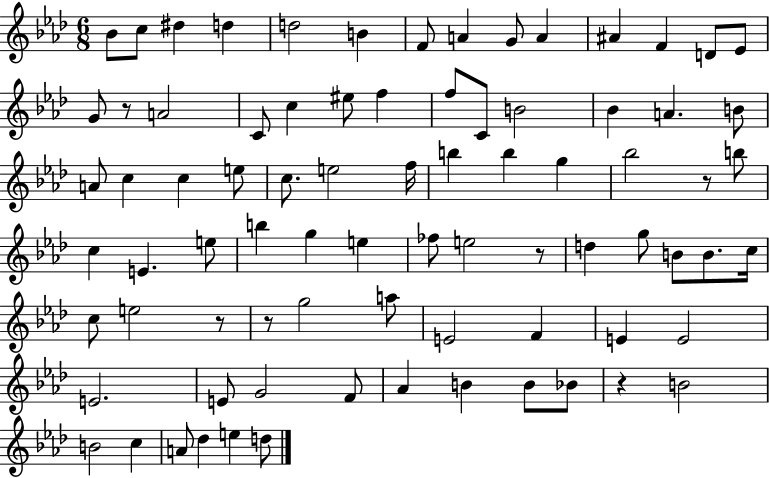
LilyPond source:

{
  \clef treble
  \numericTimeSignature
  \time 6/8
  \key aes \major
  bes'8 c''8 dis''4 d''4 | d''2 b'4 | f'8 a'4 g'8 a'4 | ais'4 f'4 d'8 ees'8 | \break g'8 r8 a'2 | c'8 c''4 eis''8 f''4 | f''8 c'8 b'2 | bes'4 a'4. b'8 | \break a'8 c''4 c''4 e''8 | c''8. e''2 f''16 | b''4 b''4 g''4 | bes''2 r8 b''8 | \break c''4 e'4. e''8 | b''4 g''4 e''4 | fes''8 e''2 r8 | d''4 g''8 b'8 b'8. c''16 | \break c''8 e''2 r8 | r8 g''2 a''8 | e'2 f'4 | e'4 e'2 | \break e'2. | e'8 g'2 f'8 | aes'4 b'4 b'8 bes'8 | r4 b'2 | \break b'2 c''4 | a'8 des''4 e''4 d''8 | \bar "|."
}